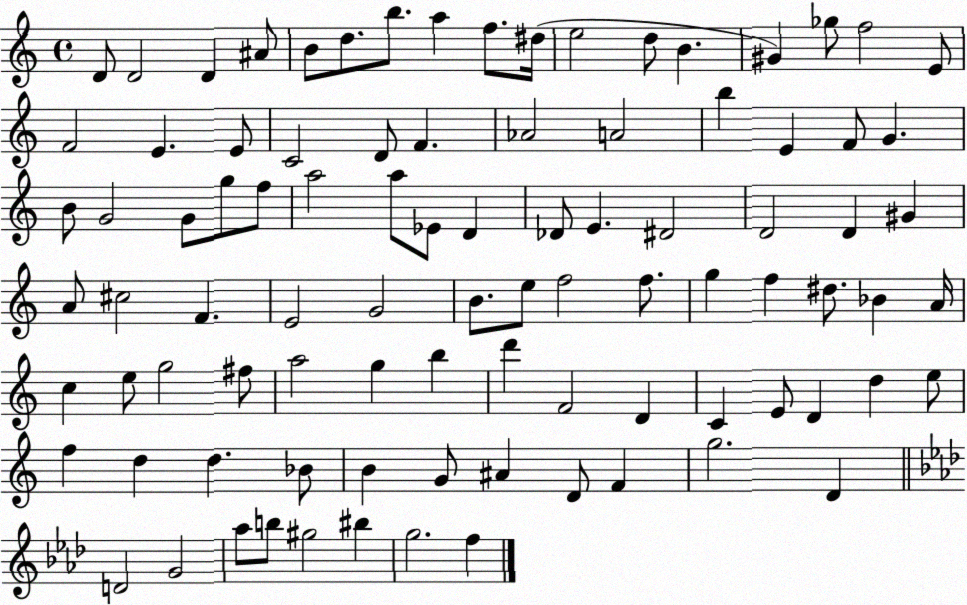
X:1
T:
M:C
L:1/8
K:C
D D4 D2 ^A | B d3/2 b3/2 a2 f3/2 (^d/2 | e4 d B3 | ^G2) _g f4 E |
F4 E3 E | C4 D F3 | _A4 =A4 | b2 E2 F G3 |
B G4 G g f | a4 a _E D2 | _D E3 ^D4 | D4 D2 ^G2 |
A ^c4 F3 | E4 G4 | B3/2 e f4 f3/2 | g2 f2 ^d3/2 _B2 A/2 |
c2 e g4 ^f | a4 g2 b2 | d'2 F4 D2 | C2 E D2 d2 e |
f2 d2 d3 _B | B2 G ^A2 D F2 | g6 D2 ||
K:Ab
=D4 G4 | a =b ^g4 ^b2 | g6 f2 |]